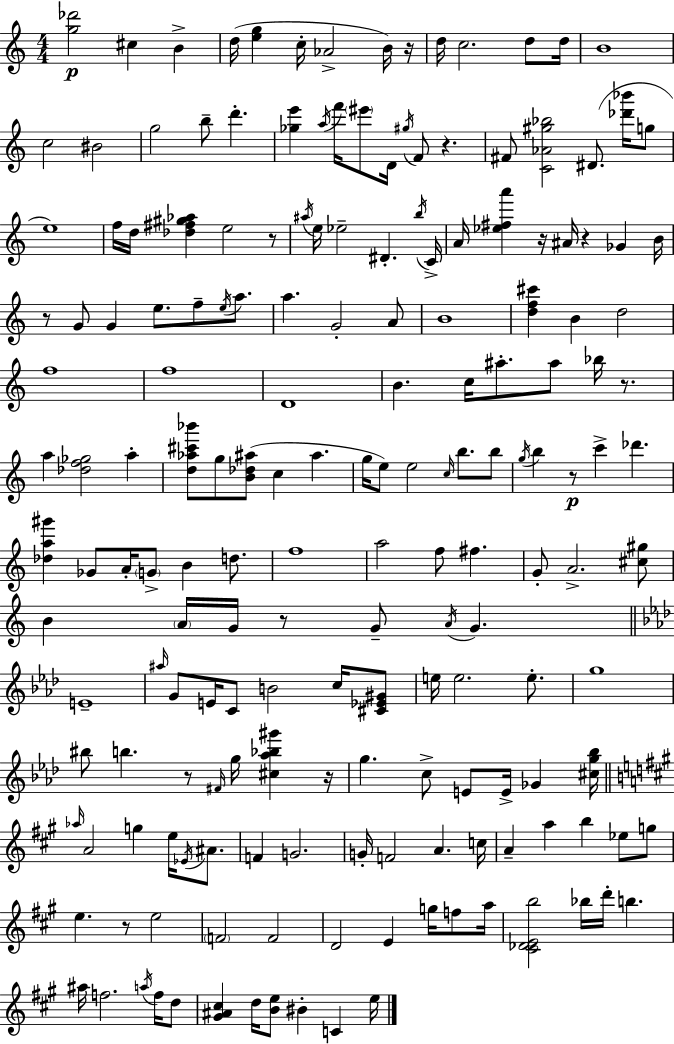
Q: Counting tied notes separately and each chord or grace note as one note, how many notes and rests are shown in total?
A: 180